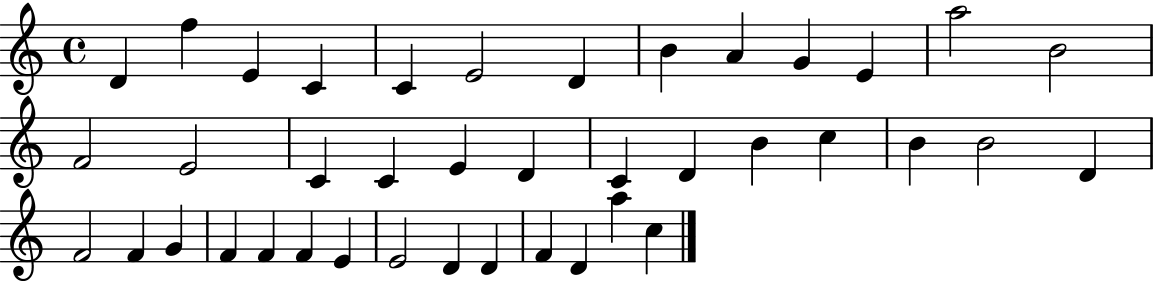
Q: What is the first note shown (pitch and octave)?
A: D4